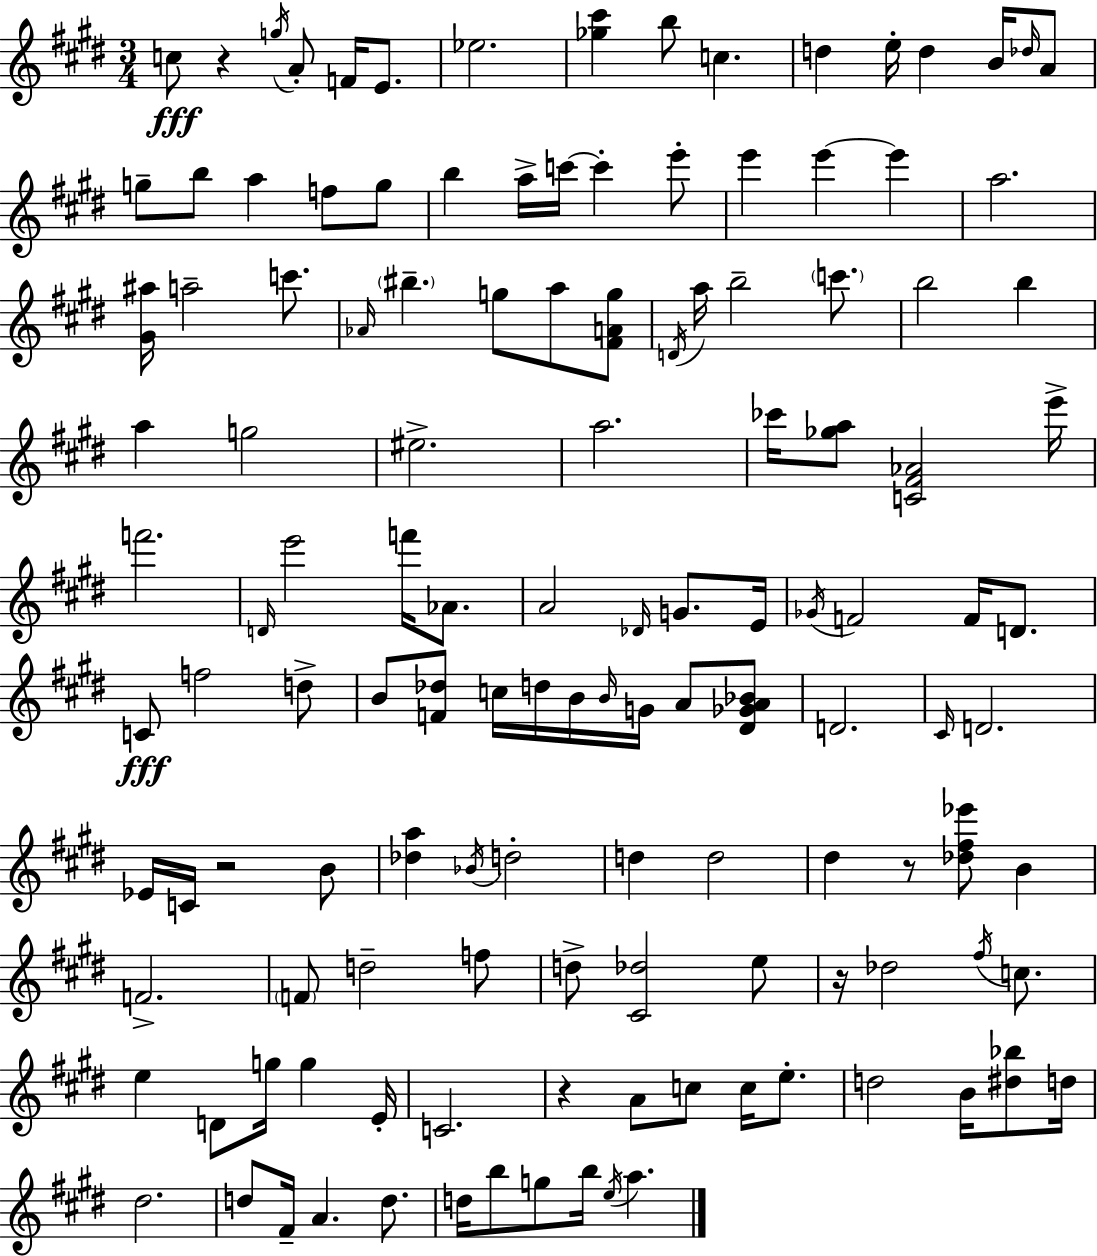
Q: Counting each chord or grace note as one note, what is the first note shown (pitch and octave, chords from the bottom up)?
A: C5